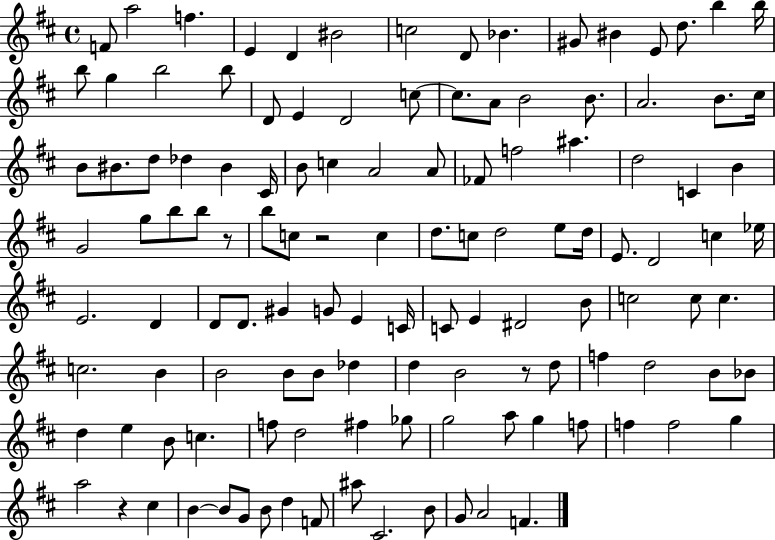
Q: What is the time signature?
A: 4/4